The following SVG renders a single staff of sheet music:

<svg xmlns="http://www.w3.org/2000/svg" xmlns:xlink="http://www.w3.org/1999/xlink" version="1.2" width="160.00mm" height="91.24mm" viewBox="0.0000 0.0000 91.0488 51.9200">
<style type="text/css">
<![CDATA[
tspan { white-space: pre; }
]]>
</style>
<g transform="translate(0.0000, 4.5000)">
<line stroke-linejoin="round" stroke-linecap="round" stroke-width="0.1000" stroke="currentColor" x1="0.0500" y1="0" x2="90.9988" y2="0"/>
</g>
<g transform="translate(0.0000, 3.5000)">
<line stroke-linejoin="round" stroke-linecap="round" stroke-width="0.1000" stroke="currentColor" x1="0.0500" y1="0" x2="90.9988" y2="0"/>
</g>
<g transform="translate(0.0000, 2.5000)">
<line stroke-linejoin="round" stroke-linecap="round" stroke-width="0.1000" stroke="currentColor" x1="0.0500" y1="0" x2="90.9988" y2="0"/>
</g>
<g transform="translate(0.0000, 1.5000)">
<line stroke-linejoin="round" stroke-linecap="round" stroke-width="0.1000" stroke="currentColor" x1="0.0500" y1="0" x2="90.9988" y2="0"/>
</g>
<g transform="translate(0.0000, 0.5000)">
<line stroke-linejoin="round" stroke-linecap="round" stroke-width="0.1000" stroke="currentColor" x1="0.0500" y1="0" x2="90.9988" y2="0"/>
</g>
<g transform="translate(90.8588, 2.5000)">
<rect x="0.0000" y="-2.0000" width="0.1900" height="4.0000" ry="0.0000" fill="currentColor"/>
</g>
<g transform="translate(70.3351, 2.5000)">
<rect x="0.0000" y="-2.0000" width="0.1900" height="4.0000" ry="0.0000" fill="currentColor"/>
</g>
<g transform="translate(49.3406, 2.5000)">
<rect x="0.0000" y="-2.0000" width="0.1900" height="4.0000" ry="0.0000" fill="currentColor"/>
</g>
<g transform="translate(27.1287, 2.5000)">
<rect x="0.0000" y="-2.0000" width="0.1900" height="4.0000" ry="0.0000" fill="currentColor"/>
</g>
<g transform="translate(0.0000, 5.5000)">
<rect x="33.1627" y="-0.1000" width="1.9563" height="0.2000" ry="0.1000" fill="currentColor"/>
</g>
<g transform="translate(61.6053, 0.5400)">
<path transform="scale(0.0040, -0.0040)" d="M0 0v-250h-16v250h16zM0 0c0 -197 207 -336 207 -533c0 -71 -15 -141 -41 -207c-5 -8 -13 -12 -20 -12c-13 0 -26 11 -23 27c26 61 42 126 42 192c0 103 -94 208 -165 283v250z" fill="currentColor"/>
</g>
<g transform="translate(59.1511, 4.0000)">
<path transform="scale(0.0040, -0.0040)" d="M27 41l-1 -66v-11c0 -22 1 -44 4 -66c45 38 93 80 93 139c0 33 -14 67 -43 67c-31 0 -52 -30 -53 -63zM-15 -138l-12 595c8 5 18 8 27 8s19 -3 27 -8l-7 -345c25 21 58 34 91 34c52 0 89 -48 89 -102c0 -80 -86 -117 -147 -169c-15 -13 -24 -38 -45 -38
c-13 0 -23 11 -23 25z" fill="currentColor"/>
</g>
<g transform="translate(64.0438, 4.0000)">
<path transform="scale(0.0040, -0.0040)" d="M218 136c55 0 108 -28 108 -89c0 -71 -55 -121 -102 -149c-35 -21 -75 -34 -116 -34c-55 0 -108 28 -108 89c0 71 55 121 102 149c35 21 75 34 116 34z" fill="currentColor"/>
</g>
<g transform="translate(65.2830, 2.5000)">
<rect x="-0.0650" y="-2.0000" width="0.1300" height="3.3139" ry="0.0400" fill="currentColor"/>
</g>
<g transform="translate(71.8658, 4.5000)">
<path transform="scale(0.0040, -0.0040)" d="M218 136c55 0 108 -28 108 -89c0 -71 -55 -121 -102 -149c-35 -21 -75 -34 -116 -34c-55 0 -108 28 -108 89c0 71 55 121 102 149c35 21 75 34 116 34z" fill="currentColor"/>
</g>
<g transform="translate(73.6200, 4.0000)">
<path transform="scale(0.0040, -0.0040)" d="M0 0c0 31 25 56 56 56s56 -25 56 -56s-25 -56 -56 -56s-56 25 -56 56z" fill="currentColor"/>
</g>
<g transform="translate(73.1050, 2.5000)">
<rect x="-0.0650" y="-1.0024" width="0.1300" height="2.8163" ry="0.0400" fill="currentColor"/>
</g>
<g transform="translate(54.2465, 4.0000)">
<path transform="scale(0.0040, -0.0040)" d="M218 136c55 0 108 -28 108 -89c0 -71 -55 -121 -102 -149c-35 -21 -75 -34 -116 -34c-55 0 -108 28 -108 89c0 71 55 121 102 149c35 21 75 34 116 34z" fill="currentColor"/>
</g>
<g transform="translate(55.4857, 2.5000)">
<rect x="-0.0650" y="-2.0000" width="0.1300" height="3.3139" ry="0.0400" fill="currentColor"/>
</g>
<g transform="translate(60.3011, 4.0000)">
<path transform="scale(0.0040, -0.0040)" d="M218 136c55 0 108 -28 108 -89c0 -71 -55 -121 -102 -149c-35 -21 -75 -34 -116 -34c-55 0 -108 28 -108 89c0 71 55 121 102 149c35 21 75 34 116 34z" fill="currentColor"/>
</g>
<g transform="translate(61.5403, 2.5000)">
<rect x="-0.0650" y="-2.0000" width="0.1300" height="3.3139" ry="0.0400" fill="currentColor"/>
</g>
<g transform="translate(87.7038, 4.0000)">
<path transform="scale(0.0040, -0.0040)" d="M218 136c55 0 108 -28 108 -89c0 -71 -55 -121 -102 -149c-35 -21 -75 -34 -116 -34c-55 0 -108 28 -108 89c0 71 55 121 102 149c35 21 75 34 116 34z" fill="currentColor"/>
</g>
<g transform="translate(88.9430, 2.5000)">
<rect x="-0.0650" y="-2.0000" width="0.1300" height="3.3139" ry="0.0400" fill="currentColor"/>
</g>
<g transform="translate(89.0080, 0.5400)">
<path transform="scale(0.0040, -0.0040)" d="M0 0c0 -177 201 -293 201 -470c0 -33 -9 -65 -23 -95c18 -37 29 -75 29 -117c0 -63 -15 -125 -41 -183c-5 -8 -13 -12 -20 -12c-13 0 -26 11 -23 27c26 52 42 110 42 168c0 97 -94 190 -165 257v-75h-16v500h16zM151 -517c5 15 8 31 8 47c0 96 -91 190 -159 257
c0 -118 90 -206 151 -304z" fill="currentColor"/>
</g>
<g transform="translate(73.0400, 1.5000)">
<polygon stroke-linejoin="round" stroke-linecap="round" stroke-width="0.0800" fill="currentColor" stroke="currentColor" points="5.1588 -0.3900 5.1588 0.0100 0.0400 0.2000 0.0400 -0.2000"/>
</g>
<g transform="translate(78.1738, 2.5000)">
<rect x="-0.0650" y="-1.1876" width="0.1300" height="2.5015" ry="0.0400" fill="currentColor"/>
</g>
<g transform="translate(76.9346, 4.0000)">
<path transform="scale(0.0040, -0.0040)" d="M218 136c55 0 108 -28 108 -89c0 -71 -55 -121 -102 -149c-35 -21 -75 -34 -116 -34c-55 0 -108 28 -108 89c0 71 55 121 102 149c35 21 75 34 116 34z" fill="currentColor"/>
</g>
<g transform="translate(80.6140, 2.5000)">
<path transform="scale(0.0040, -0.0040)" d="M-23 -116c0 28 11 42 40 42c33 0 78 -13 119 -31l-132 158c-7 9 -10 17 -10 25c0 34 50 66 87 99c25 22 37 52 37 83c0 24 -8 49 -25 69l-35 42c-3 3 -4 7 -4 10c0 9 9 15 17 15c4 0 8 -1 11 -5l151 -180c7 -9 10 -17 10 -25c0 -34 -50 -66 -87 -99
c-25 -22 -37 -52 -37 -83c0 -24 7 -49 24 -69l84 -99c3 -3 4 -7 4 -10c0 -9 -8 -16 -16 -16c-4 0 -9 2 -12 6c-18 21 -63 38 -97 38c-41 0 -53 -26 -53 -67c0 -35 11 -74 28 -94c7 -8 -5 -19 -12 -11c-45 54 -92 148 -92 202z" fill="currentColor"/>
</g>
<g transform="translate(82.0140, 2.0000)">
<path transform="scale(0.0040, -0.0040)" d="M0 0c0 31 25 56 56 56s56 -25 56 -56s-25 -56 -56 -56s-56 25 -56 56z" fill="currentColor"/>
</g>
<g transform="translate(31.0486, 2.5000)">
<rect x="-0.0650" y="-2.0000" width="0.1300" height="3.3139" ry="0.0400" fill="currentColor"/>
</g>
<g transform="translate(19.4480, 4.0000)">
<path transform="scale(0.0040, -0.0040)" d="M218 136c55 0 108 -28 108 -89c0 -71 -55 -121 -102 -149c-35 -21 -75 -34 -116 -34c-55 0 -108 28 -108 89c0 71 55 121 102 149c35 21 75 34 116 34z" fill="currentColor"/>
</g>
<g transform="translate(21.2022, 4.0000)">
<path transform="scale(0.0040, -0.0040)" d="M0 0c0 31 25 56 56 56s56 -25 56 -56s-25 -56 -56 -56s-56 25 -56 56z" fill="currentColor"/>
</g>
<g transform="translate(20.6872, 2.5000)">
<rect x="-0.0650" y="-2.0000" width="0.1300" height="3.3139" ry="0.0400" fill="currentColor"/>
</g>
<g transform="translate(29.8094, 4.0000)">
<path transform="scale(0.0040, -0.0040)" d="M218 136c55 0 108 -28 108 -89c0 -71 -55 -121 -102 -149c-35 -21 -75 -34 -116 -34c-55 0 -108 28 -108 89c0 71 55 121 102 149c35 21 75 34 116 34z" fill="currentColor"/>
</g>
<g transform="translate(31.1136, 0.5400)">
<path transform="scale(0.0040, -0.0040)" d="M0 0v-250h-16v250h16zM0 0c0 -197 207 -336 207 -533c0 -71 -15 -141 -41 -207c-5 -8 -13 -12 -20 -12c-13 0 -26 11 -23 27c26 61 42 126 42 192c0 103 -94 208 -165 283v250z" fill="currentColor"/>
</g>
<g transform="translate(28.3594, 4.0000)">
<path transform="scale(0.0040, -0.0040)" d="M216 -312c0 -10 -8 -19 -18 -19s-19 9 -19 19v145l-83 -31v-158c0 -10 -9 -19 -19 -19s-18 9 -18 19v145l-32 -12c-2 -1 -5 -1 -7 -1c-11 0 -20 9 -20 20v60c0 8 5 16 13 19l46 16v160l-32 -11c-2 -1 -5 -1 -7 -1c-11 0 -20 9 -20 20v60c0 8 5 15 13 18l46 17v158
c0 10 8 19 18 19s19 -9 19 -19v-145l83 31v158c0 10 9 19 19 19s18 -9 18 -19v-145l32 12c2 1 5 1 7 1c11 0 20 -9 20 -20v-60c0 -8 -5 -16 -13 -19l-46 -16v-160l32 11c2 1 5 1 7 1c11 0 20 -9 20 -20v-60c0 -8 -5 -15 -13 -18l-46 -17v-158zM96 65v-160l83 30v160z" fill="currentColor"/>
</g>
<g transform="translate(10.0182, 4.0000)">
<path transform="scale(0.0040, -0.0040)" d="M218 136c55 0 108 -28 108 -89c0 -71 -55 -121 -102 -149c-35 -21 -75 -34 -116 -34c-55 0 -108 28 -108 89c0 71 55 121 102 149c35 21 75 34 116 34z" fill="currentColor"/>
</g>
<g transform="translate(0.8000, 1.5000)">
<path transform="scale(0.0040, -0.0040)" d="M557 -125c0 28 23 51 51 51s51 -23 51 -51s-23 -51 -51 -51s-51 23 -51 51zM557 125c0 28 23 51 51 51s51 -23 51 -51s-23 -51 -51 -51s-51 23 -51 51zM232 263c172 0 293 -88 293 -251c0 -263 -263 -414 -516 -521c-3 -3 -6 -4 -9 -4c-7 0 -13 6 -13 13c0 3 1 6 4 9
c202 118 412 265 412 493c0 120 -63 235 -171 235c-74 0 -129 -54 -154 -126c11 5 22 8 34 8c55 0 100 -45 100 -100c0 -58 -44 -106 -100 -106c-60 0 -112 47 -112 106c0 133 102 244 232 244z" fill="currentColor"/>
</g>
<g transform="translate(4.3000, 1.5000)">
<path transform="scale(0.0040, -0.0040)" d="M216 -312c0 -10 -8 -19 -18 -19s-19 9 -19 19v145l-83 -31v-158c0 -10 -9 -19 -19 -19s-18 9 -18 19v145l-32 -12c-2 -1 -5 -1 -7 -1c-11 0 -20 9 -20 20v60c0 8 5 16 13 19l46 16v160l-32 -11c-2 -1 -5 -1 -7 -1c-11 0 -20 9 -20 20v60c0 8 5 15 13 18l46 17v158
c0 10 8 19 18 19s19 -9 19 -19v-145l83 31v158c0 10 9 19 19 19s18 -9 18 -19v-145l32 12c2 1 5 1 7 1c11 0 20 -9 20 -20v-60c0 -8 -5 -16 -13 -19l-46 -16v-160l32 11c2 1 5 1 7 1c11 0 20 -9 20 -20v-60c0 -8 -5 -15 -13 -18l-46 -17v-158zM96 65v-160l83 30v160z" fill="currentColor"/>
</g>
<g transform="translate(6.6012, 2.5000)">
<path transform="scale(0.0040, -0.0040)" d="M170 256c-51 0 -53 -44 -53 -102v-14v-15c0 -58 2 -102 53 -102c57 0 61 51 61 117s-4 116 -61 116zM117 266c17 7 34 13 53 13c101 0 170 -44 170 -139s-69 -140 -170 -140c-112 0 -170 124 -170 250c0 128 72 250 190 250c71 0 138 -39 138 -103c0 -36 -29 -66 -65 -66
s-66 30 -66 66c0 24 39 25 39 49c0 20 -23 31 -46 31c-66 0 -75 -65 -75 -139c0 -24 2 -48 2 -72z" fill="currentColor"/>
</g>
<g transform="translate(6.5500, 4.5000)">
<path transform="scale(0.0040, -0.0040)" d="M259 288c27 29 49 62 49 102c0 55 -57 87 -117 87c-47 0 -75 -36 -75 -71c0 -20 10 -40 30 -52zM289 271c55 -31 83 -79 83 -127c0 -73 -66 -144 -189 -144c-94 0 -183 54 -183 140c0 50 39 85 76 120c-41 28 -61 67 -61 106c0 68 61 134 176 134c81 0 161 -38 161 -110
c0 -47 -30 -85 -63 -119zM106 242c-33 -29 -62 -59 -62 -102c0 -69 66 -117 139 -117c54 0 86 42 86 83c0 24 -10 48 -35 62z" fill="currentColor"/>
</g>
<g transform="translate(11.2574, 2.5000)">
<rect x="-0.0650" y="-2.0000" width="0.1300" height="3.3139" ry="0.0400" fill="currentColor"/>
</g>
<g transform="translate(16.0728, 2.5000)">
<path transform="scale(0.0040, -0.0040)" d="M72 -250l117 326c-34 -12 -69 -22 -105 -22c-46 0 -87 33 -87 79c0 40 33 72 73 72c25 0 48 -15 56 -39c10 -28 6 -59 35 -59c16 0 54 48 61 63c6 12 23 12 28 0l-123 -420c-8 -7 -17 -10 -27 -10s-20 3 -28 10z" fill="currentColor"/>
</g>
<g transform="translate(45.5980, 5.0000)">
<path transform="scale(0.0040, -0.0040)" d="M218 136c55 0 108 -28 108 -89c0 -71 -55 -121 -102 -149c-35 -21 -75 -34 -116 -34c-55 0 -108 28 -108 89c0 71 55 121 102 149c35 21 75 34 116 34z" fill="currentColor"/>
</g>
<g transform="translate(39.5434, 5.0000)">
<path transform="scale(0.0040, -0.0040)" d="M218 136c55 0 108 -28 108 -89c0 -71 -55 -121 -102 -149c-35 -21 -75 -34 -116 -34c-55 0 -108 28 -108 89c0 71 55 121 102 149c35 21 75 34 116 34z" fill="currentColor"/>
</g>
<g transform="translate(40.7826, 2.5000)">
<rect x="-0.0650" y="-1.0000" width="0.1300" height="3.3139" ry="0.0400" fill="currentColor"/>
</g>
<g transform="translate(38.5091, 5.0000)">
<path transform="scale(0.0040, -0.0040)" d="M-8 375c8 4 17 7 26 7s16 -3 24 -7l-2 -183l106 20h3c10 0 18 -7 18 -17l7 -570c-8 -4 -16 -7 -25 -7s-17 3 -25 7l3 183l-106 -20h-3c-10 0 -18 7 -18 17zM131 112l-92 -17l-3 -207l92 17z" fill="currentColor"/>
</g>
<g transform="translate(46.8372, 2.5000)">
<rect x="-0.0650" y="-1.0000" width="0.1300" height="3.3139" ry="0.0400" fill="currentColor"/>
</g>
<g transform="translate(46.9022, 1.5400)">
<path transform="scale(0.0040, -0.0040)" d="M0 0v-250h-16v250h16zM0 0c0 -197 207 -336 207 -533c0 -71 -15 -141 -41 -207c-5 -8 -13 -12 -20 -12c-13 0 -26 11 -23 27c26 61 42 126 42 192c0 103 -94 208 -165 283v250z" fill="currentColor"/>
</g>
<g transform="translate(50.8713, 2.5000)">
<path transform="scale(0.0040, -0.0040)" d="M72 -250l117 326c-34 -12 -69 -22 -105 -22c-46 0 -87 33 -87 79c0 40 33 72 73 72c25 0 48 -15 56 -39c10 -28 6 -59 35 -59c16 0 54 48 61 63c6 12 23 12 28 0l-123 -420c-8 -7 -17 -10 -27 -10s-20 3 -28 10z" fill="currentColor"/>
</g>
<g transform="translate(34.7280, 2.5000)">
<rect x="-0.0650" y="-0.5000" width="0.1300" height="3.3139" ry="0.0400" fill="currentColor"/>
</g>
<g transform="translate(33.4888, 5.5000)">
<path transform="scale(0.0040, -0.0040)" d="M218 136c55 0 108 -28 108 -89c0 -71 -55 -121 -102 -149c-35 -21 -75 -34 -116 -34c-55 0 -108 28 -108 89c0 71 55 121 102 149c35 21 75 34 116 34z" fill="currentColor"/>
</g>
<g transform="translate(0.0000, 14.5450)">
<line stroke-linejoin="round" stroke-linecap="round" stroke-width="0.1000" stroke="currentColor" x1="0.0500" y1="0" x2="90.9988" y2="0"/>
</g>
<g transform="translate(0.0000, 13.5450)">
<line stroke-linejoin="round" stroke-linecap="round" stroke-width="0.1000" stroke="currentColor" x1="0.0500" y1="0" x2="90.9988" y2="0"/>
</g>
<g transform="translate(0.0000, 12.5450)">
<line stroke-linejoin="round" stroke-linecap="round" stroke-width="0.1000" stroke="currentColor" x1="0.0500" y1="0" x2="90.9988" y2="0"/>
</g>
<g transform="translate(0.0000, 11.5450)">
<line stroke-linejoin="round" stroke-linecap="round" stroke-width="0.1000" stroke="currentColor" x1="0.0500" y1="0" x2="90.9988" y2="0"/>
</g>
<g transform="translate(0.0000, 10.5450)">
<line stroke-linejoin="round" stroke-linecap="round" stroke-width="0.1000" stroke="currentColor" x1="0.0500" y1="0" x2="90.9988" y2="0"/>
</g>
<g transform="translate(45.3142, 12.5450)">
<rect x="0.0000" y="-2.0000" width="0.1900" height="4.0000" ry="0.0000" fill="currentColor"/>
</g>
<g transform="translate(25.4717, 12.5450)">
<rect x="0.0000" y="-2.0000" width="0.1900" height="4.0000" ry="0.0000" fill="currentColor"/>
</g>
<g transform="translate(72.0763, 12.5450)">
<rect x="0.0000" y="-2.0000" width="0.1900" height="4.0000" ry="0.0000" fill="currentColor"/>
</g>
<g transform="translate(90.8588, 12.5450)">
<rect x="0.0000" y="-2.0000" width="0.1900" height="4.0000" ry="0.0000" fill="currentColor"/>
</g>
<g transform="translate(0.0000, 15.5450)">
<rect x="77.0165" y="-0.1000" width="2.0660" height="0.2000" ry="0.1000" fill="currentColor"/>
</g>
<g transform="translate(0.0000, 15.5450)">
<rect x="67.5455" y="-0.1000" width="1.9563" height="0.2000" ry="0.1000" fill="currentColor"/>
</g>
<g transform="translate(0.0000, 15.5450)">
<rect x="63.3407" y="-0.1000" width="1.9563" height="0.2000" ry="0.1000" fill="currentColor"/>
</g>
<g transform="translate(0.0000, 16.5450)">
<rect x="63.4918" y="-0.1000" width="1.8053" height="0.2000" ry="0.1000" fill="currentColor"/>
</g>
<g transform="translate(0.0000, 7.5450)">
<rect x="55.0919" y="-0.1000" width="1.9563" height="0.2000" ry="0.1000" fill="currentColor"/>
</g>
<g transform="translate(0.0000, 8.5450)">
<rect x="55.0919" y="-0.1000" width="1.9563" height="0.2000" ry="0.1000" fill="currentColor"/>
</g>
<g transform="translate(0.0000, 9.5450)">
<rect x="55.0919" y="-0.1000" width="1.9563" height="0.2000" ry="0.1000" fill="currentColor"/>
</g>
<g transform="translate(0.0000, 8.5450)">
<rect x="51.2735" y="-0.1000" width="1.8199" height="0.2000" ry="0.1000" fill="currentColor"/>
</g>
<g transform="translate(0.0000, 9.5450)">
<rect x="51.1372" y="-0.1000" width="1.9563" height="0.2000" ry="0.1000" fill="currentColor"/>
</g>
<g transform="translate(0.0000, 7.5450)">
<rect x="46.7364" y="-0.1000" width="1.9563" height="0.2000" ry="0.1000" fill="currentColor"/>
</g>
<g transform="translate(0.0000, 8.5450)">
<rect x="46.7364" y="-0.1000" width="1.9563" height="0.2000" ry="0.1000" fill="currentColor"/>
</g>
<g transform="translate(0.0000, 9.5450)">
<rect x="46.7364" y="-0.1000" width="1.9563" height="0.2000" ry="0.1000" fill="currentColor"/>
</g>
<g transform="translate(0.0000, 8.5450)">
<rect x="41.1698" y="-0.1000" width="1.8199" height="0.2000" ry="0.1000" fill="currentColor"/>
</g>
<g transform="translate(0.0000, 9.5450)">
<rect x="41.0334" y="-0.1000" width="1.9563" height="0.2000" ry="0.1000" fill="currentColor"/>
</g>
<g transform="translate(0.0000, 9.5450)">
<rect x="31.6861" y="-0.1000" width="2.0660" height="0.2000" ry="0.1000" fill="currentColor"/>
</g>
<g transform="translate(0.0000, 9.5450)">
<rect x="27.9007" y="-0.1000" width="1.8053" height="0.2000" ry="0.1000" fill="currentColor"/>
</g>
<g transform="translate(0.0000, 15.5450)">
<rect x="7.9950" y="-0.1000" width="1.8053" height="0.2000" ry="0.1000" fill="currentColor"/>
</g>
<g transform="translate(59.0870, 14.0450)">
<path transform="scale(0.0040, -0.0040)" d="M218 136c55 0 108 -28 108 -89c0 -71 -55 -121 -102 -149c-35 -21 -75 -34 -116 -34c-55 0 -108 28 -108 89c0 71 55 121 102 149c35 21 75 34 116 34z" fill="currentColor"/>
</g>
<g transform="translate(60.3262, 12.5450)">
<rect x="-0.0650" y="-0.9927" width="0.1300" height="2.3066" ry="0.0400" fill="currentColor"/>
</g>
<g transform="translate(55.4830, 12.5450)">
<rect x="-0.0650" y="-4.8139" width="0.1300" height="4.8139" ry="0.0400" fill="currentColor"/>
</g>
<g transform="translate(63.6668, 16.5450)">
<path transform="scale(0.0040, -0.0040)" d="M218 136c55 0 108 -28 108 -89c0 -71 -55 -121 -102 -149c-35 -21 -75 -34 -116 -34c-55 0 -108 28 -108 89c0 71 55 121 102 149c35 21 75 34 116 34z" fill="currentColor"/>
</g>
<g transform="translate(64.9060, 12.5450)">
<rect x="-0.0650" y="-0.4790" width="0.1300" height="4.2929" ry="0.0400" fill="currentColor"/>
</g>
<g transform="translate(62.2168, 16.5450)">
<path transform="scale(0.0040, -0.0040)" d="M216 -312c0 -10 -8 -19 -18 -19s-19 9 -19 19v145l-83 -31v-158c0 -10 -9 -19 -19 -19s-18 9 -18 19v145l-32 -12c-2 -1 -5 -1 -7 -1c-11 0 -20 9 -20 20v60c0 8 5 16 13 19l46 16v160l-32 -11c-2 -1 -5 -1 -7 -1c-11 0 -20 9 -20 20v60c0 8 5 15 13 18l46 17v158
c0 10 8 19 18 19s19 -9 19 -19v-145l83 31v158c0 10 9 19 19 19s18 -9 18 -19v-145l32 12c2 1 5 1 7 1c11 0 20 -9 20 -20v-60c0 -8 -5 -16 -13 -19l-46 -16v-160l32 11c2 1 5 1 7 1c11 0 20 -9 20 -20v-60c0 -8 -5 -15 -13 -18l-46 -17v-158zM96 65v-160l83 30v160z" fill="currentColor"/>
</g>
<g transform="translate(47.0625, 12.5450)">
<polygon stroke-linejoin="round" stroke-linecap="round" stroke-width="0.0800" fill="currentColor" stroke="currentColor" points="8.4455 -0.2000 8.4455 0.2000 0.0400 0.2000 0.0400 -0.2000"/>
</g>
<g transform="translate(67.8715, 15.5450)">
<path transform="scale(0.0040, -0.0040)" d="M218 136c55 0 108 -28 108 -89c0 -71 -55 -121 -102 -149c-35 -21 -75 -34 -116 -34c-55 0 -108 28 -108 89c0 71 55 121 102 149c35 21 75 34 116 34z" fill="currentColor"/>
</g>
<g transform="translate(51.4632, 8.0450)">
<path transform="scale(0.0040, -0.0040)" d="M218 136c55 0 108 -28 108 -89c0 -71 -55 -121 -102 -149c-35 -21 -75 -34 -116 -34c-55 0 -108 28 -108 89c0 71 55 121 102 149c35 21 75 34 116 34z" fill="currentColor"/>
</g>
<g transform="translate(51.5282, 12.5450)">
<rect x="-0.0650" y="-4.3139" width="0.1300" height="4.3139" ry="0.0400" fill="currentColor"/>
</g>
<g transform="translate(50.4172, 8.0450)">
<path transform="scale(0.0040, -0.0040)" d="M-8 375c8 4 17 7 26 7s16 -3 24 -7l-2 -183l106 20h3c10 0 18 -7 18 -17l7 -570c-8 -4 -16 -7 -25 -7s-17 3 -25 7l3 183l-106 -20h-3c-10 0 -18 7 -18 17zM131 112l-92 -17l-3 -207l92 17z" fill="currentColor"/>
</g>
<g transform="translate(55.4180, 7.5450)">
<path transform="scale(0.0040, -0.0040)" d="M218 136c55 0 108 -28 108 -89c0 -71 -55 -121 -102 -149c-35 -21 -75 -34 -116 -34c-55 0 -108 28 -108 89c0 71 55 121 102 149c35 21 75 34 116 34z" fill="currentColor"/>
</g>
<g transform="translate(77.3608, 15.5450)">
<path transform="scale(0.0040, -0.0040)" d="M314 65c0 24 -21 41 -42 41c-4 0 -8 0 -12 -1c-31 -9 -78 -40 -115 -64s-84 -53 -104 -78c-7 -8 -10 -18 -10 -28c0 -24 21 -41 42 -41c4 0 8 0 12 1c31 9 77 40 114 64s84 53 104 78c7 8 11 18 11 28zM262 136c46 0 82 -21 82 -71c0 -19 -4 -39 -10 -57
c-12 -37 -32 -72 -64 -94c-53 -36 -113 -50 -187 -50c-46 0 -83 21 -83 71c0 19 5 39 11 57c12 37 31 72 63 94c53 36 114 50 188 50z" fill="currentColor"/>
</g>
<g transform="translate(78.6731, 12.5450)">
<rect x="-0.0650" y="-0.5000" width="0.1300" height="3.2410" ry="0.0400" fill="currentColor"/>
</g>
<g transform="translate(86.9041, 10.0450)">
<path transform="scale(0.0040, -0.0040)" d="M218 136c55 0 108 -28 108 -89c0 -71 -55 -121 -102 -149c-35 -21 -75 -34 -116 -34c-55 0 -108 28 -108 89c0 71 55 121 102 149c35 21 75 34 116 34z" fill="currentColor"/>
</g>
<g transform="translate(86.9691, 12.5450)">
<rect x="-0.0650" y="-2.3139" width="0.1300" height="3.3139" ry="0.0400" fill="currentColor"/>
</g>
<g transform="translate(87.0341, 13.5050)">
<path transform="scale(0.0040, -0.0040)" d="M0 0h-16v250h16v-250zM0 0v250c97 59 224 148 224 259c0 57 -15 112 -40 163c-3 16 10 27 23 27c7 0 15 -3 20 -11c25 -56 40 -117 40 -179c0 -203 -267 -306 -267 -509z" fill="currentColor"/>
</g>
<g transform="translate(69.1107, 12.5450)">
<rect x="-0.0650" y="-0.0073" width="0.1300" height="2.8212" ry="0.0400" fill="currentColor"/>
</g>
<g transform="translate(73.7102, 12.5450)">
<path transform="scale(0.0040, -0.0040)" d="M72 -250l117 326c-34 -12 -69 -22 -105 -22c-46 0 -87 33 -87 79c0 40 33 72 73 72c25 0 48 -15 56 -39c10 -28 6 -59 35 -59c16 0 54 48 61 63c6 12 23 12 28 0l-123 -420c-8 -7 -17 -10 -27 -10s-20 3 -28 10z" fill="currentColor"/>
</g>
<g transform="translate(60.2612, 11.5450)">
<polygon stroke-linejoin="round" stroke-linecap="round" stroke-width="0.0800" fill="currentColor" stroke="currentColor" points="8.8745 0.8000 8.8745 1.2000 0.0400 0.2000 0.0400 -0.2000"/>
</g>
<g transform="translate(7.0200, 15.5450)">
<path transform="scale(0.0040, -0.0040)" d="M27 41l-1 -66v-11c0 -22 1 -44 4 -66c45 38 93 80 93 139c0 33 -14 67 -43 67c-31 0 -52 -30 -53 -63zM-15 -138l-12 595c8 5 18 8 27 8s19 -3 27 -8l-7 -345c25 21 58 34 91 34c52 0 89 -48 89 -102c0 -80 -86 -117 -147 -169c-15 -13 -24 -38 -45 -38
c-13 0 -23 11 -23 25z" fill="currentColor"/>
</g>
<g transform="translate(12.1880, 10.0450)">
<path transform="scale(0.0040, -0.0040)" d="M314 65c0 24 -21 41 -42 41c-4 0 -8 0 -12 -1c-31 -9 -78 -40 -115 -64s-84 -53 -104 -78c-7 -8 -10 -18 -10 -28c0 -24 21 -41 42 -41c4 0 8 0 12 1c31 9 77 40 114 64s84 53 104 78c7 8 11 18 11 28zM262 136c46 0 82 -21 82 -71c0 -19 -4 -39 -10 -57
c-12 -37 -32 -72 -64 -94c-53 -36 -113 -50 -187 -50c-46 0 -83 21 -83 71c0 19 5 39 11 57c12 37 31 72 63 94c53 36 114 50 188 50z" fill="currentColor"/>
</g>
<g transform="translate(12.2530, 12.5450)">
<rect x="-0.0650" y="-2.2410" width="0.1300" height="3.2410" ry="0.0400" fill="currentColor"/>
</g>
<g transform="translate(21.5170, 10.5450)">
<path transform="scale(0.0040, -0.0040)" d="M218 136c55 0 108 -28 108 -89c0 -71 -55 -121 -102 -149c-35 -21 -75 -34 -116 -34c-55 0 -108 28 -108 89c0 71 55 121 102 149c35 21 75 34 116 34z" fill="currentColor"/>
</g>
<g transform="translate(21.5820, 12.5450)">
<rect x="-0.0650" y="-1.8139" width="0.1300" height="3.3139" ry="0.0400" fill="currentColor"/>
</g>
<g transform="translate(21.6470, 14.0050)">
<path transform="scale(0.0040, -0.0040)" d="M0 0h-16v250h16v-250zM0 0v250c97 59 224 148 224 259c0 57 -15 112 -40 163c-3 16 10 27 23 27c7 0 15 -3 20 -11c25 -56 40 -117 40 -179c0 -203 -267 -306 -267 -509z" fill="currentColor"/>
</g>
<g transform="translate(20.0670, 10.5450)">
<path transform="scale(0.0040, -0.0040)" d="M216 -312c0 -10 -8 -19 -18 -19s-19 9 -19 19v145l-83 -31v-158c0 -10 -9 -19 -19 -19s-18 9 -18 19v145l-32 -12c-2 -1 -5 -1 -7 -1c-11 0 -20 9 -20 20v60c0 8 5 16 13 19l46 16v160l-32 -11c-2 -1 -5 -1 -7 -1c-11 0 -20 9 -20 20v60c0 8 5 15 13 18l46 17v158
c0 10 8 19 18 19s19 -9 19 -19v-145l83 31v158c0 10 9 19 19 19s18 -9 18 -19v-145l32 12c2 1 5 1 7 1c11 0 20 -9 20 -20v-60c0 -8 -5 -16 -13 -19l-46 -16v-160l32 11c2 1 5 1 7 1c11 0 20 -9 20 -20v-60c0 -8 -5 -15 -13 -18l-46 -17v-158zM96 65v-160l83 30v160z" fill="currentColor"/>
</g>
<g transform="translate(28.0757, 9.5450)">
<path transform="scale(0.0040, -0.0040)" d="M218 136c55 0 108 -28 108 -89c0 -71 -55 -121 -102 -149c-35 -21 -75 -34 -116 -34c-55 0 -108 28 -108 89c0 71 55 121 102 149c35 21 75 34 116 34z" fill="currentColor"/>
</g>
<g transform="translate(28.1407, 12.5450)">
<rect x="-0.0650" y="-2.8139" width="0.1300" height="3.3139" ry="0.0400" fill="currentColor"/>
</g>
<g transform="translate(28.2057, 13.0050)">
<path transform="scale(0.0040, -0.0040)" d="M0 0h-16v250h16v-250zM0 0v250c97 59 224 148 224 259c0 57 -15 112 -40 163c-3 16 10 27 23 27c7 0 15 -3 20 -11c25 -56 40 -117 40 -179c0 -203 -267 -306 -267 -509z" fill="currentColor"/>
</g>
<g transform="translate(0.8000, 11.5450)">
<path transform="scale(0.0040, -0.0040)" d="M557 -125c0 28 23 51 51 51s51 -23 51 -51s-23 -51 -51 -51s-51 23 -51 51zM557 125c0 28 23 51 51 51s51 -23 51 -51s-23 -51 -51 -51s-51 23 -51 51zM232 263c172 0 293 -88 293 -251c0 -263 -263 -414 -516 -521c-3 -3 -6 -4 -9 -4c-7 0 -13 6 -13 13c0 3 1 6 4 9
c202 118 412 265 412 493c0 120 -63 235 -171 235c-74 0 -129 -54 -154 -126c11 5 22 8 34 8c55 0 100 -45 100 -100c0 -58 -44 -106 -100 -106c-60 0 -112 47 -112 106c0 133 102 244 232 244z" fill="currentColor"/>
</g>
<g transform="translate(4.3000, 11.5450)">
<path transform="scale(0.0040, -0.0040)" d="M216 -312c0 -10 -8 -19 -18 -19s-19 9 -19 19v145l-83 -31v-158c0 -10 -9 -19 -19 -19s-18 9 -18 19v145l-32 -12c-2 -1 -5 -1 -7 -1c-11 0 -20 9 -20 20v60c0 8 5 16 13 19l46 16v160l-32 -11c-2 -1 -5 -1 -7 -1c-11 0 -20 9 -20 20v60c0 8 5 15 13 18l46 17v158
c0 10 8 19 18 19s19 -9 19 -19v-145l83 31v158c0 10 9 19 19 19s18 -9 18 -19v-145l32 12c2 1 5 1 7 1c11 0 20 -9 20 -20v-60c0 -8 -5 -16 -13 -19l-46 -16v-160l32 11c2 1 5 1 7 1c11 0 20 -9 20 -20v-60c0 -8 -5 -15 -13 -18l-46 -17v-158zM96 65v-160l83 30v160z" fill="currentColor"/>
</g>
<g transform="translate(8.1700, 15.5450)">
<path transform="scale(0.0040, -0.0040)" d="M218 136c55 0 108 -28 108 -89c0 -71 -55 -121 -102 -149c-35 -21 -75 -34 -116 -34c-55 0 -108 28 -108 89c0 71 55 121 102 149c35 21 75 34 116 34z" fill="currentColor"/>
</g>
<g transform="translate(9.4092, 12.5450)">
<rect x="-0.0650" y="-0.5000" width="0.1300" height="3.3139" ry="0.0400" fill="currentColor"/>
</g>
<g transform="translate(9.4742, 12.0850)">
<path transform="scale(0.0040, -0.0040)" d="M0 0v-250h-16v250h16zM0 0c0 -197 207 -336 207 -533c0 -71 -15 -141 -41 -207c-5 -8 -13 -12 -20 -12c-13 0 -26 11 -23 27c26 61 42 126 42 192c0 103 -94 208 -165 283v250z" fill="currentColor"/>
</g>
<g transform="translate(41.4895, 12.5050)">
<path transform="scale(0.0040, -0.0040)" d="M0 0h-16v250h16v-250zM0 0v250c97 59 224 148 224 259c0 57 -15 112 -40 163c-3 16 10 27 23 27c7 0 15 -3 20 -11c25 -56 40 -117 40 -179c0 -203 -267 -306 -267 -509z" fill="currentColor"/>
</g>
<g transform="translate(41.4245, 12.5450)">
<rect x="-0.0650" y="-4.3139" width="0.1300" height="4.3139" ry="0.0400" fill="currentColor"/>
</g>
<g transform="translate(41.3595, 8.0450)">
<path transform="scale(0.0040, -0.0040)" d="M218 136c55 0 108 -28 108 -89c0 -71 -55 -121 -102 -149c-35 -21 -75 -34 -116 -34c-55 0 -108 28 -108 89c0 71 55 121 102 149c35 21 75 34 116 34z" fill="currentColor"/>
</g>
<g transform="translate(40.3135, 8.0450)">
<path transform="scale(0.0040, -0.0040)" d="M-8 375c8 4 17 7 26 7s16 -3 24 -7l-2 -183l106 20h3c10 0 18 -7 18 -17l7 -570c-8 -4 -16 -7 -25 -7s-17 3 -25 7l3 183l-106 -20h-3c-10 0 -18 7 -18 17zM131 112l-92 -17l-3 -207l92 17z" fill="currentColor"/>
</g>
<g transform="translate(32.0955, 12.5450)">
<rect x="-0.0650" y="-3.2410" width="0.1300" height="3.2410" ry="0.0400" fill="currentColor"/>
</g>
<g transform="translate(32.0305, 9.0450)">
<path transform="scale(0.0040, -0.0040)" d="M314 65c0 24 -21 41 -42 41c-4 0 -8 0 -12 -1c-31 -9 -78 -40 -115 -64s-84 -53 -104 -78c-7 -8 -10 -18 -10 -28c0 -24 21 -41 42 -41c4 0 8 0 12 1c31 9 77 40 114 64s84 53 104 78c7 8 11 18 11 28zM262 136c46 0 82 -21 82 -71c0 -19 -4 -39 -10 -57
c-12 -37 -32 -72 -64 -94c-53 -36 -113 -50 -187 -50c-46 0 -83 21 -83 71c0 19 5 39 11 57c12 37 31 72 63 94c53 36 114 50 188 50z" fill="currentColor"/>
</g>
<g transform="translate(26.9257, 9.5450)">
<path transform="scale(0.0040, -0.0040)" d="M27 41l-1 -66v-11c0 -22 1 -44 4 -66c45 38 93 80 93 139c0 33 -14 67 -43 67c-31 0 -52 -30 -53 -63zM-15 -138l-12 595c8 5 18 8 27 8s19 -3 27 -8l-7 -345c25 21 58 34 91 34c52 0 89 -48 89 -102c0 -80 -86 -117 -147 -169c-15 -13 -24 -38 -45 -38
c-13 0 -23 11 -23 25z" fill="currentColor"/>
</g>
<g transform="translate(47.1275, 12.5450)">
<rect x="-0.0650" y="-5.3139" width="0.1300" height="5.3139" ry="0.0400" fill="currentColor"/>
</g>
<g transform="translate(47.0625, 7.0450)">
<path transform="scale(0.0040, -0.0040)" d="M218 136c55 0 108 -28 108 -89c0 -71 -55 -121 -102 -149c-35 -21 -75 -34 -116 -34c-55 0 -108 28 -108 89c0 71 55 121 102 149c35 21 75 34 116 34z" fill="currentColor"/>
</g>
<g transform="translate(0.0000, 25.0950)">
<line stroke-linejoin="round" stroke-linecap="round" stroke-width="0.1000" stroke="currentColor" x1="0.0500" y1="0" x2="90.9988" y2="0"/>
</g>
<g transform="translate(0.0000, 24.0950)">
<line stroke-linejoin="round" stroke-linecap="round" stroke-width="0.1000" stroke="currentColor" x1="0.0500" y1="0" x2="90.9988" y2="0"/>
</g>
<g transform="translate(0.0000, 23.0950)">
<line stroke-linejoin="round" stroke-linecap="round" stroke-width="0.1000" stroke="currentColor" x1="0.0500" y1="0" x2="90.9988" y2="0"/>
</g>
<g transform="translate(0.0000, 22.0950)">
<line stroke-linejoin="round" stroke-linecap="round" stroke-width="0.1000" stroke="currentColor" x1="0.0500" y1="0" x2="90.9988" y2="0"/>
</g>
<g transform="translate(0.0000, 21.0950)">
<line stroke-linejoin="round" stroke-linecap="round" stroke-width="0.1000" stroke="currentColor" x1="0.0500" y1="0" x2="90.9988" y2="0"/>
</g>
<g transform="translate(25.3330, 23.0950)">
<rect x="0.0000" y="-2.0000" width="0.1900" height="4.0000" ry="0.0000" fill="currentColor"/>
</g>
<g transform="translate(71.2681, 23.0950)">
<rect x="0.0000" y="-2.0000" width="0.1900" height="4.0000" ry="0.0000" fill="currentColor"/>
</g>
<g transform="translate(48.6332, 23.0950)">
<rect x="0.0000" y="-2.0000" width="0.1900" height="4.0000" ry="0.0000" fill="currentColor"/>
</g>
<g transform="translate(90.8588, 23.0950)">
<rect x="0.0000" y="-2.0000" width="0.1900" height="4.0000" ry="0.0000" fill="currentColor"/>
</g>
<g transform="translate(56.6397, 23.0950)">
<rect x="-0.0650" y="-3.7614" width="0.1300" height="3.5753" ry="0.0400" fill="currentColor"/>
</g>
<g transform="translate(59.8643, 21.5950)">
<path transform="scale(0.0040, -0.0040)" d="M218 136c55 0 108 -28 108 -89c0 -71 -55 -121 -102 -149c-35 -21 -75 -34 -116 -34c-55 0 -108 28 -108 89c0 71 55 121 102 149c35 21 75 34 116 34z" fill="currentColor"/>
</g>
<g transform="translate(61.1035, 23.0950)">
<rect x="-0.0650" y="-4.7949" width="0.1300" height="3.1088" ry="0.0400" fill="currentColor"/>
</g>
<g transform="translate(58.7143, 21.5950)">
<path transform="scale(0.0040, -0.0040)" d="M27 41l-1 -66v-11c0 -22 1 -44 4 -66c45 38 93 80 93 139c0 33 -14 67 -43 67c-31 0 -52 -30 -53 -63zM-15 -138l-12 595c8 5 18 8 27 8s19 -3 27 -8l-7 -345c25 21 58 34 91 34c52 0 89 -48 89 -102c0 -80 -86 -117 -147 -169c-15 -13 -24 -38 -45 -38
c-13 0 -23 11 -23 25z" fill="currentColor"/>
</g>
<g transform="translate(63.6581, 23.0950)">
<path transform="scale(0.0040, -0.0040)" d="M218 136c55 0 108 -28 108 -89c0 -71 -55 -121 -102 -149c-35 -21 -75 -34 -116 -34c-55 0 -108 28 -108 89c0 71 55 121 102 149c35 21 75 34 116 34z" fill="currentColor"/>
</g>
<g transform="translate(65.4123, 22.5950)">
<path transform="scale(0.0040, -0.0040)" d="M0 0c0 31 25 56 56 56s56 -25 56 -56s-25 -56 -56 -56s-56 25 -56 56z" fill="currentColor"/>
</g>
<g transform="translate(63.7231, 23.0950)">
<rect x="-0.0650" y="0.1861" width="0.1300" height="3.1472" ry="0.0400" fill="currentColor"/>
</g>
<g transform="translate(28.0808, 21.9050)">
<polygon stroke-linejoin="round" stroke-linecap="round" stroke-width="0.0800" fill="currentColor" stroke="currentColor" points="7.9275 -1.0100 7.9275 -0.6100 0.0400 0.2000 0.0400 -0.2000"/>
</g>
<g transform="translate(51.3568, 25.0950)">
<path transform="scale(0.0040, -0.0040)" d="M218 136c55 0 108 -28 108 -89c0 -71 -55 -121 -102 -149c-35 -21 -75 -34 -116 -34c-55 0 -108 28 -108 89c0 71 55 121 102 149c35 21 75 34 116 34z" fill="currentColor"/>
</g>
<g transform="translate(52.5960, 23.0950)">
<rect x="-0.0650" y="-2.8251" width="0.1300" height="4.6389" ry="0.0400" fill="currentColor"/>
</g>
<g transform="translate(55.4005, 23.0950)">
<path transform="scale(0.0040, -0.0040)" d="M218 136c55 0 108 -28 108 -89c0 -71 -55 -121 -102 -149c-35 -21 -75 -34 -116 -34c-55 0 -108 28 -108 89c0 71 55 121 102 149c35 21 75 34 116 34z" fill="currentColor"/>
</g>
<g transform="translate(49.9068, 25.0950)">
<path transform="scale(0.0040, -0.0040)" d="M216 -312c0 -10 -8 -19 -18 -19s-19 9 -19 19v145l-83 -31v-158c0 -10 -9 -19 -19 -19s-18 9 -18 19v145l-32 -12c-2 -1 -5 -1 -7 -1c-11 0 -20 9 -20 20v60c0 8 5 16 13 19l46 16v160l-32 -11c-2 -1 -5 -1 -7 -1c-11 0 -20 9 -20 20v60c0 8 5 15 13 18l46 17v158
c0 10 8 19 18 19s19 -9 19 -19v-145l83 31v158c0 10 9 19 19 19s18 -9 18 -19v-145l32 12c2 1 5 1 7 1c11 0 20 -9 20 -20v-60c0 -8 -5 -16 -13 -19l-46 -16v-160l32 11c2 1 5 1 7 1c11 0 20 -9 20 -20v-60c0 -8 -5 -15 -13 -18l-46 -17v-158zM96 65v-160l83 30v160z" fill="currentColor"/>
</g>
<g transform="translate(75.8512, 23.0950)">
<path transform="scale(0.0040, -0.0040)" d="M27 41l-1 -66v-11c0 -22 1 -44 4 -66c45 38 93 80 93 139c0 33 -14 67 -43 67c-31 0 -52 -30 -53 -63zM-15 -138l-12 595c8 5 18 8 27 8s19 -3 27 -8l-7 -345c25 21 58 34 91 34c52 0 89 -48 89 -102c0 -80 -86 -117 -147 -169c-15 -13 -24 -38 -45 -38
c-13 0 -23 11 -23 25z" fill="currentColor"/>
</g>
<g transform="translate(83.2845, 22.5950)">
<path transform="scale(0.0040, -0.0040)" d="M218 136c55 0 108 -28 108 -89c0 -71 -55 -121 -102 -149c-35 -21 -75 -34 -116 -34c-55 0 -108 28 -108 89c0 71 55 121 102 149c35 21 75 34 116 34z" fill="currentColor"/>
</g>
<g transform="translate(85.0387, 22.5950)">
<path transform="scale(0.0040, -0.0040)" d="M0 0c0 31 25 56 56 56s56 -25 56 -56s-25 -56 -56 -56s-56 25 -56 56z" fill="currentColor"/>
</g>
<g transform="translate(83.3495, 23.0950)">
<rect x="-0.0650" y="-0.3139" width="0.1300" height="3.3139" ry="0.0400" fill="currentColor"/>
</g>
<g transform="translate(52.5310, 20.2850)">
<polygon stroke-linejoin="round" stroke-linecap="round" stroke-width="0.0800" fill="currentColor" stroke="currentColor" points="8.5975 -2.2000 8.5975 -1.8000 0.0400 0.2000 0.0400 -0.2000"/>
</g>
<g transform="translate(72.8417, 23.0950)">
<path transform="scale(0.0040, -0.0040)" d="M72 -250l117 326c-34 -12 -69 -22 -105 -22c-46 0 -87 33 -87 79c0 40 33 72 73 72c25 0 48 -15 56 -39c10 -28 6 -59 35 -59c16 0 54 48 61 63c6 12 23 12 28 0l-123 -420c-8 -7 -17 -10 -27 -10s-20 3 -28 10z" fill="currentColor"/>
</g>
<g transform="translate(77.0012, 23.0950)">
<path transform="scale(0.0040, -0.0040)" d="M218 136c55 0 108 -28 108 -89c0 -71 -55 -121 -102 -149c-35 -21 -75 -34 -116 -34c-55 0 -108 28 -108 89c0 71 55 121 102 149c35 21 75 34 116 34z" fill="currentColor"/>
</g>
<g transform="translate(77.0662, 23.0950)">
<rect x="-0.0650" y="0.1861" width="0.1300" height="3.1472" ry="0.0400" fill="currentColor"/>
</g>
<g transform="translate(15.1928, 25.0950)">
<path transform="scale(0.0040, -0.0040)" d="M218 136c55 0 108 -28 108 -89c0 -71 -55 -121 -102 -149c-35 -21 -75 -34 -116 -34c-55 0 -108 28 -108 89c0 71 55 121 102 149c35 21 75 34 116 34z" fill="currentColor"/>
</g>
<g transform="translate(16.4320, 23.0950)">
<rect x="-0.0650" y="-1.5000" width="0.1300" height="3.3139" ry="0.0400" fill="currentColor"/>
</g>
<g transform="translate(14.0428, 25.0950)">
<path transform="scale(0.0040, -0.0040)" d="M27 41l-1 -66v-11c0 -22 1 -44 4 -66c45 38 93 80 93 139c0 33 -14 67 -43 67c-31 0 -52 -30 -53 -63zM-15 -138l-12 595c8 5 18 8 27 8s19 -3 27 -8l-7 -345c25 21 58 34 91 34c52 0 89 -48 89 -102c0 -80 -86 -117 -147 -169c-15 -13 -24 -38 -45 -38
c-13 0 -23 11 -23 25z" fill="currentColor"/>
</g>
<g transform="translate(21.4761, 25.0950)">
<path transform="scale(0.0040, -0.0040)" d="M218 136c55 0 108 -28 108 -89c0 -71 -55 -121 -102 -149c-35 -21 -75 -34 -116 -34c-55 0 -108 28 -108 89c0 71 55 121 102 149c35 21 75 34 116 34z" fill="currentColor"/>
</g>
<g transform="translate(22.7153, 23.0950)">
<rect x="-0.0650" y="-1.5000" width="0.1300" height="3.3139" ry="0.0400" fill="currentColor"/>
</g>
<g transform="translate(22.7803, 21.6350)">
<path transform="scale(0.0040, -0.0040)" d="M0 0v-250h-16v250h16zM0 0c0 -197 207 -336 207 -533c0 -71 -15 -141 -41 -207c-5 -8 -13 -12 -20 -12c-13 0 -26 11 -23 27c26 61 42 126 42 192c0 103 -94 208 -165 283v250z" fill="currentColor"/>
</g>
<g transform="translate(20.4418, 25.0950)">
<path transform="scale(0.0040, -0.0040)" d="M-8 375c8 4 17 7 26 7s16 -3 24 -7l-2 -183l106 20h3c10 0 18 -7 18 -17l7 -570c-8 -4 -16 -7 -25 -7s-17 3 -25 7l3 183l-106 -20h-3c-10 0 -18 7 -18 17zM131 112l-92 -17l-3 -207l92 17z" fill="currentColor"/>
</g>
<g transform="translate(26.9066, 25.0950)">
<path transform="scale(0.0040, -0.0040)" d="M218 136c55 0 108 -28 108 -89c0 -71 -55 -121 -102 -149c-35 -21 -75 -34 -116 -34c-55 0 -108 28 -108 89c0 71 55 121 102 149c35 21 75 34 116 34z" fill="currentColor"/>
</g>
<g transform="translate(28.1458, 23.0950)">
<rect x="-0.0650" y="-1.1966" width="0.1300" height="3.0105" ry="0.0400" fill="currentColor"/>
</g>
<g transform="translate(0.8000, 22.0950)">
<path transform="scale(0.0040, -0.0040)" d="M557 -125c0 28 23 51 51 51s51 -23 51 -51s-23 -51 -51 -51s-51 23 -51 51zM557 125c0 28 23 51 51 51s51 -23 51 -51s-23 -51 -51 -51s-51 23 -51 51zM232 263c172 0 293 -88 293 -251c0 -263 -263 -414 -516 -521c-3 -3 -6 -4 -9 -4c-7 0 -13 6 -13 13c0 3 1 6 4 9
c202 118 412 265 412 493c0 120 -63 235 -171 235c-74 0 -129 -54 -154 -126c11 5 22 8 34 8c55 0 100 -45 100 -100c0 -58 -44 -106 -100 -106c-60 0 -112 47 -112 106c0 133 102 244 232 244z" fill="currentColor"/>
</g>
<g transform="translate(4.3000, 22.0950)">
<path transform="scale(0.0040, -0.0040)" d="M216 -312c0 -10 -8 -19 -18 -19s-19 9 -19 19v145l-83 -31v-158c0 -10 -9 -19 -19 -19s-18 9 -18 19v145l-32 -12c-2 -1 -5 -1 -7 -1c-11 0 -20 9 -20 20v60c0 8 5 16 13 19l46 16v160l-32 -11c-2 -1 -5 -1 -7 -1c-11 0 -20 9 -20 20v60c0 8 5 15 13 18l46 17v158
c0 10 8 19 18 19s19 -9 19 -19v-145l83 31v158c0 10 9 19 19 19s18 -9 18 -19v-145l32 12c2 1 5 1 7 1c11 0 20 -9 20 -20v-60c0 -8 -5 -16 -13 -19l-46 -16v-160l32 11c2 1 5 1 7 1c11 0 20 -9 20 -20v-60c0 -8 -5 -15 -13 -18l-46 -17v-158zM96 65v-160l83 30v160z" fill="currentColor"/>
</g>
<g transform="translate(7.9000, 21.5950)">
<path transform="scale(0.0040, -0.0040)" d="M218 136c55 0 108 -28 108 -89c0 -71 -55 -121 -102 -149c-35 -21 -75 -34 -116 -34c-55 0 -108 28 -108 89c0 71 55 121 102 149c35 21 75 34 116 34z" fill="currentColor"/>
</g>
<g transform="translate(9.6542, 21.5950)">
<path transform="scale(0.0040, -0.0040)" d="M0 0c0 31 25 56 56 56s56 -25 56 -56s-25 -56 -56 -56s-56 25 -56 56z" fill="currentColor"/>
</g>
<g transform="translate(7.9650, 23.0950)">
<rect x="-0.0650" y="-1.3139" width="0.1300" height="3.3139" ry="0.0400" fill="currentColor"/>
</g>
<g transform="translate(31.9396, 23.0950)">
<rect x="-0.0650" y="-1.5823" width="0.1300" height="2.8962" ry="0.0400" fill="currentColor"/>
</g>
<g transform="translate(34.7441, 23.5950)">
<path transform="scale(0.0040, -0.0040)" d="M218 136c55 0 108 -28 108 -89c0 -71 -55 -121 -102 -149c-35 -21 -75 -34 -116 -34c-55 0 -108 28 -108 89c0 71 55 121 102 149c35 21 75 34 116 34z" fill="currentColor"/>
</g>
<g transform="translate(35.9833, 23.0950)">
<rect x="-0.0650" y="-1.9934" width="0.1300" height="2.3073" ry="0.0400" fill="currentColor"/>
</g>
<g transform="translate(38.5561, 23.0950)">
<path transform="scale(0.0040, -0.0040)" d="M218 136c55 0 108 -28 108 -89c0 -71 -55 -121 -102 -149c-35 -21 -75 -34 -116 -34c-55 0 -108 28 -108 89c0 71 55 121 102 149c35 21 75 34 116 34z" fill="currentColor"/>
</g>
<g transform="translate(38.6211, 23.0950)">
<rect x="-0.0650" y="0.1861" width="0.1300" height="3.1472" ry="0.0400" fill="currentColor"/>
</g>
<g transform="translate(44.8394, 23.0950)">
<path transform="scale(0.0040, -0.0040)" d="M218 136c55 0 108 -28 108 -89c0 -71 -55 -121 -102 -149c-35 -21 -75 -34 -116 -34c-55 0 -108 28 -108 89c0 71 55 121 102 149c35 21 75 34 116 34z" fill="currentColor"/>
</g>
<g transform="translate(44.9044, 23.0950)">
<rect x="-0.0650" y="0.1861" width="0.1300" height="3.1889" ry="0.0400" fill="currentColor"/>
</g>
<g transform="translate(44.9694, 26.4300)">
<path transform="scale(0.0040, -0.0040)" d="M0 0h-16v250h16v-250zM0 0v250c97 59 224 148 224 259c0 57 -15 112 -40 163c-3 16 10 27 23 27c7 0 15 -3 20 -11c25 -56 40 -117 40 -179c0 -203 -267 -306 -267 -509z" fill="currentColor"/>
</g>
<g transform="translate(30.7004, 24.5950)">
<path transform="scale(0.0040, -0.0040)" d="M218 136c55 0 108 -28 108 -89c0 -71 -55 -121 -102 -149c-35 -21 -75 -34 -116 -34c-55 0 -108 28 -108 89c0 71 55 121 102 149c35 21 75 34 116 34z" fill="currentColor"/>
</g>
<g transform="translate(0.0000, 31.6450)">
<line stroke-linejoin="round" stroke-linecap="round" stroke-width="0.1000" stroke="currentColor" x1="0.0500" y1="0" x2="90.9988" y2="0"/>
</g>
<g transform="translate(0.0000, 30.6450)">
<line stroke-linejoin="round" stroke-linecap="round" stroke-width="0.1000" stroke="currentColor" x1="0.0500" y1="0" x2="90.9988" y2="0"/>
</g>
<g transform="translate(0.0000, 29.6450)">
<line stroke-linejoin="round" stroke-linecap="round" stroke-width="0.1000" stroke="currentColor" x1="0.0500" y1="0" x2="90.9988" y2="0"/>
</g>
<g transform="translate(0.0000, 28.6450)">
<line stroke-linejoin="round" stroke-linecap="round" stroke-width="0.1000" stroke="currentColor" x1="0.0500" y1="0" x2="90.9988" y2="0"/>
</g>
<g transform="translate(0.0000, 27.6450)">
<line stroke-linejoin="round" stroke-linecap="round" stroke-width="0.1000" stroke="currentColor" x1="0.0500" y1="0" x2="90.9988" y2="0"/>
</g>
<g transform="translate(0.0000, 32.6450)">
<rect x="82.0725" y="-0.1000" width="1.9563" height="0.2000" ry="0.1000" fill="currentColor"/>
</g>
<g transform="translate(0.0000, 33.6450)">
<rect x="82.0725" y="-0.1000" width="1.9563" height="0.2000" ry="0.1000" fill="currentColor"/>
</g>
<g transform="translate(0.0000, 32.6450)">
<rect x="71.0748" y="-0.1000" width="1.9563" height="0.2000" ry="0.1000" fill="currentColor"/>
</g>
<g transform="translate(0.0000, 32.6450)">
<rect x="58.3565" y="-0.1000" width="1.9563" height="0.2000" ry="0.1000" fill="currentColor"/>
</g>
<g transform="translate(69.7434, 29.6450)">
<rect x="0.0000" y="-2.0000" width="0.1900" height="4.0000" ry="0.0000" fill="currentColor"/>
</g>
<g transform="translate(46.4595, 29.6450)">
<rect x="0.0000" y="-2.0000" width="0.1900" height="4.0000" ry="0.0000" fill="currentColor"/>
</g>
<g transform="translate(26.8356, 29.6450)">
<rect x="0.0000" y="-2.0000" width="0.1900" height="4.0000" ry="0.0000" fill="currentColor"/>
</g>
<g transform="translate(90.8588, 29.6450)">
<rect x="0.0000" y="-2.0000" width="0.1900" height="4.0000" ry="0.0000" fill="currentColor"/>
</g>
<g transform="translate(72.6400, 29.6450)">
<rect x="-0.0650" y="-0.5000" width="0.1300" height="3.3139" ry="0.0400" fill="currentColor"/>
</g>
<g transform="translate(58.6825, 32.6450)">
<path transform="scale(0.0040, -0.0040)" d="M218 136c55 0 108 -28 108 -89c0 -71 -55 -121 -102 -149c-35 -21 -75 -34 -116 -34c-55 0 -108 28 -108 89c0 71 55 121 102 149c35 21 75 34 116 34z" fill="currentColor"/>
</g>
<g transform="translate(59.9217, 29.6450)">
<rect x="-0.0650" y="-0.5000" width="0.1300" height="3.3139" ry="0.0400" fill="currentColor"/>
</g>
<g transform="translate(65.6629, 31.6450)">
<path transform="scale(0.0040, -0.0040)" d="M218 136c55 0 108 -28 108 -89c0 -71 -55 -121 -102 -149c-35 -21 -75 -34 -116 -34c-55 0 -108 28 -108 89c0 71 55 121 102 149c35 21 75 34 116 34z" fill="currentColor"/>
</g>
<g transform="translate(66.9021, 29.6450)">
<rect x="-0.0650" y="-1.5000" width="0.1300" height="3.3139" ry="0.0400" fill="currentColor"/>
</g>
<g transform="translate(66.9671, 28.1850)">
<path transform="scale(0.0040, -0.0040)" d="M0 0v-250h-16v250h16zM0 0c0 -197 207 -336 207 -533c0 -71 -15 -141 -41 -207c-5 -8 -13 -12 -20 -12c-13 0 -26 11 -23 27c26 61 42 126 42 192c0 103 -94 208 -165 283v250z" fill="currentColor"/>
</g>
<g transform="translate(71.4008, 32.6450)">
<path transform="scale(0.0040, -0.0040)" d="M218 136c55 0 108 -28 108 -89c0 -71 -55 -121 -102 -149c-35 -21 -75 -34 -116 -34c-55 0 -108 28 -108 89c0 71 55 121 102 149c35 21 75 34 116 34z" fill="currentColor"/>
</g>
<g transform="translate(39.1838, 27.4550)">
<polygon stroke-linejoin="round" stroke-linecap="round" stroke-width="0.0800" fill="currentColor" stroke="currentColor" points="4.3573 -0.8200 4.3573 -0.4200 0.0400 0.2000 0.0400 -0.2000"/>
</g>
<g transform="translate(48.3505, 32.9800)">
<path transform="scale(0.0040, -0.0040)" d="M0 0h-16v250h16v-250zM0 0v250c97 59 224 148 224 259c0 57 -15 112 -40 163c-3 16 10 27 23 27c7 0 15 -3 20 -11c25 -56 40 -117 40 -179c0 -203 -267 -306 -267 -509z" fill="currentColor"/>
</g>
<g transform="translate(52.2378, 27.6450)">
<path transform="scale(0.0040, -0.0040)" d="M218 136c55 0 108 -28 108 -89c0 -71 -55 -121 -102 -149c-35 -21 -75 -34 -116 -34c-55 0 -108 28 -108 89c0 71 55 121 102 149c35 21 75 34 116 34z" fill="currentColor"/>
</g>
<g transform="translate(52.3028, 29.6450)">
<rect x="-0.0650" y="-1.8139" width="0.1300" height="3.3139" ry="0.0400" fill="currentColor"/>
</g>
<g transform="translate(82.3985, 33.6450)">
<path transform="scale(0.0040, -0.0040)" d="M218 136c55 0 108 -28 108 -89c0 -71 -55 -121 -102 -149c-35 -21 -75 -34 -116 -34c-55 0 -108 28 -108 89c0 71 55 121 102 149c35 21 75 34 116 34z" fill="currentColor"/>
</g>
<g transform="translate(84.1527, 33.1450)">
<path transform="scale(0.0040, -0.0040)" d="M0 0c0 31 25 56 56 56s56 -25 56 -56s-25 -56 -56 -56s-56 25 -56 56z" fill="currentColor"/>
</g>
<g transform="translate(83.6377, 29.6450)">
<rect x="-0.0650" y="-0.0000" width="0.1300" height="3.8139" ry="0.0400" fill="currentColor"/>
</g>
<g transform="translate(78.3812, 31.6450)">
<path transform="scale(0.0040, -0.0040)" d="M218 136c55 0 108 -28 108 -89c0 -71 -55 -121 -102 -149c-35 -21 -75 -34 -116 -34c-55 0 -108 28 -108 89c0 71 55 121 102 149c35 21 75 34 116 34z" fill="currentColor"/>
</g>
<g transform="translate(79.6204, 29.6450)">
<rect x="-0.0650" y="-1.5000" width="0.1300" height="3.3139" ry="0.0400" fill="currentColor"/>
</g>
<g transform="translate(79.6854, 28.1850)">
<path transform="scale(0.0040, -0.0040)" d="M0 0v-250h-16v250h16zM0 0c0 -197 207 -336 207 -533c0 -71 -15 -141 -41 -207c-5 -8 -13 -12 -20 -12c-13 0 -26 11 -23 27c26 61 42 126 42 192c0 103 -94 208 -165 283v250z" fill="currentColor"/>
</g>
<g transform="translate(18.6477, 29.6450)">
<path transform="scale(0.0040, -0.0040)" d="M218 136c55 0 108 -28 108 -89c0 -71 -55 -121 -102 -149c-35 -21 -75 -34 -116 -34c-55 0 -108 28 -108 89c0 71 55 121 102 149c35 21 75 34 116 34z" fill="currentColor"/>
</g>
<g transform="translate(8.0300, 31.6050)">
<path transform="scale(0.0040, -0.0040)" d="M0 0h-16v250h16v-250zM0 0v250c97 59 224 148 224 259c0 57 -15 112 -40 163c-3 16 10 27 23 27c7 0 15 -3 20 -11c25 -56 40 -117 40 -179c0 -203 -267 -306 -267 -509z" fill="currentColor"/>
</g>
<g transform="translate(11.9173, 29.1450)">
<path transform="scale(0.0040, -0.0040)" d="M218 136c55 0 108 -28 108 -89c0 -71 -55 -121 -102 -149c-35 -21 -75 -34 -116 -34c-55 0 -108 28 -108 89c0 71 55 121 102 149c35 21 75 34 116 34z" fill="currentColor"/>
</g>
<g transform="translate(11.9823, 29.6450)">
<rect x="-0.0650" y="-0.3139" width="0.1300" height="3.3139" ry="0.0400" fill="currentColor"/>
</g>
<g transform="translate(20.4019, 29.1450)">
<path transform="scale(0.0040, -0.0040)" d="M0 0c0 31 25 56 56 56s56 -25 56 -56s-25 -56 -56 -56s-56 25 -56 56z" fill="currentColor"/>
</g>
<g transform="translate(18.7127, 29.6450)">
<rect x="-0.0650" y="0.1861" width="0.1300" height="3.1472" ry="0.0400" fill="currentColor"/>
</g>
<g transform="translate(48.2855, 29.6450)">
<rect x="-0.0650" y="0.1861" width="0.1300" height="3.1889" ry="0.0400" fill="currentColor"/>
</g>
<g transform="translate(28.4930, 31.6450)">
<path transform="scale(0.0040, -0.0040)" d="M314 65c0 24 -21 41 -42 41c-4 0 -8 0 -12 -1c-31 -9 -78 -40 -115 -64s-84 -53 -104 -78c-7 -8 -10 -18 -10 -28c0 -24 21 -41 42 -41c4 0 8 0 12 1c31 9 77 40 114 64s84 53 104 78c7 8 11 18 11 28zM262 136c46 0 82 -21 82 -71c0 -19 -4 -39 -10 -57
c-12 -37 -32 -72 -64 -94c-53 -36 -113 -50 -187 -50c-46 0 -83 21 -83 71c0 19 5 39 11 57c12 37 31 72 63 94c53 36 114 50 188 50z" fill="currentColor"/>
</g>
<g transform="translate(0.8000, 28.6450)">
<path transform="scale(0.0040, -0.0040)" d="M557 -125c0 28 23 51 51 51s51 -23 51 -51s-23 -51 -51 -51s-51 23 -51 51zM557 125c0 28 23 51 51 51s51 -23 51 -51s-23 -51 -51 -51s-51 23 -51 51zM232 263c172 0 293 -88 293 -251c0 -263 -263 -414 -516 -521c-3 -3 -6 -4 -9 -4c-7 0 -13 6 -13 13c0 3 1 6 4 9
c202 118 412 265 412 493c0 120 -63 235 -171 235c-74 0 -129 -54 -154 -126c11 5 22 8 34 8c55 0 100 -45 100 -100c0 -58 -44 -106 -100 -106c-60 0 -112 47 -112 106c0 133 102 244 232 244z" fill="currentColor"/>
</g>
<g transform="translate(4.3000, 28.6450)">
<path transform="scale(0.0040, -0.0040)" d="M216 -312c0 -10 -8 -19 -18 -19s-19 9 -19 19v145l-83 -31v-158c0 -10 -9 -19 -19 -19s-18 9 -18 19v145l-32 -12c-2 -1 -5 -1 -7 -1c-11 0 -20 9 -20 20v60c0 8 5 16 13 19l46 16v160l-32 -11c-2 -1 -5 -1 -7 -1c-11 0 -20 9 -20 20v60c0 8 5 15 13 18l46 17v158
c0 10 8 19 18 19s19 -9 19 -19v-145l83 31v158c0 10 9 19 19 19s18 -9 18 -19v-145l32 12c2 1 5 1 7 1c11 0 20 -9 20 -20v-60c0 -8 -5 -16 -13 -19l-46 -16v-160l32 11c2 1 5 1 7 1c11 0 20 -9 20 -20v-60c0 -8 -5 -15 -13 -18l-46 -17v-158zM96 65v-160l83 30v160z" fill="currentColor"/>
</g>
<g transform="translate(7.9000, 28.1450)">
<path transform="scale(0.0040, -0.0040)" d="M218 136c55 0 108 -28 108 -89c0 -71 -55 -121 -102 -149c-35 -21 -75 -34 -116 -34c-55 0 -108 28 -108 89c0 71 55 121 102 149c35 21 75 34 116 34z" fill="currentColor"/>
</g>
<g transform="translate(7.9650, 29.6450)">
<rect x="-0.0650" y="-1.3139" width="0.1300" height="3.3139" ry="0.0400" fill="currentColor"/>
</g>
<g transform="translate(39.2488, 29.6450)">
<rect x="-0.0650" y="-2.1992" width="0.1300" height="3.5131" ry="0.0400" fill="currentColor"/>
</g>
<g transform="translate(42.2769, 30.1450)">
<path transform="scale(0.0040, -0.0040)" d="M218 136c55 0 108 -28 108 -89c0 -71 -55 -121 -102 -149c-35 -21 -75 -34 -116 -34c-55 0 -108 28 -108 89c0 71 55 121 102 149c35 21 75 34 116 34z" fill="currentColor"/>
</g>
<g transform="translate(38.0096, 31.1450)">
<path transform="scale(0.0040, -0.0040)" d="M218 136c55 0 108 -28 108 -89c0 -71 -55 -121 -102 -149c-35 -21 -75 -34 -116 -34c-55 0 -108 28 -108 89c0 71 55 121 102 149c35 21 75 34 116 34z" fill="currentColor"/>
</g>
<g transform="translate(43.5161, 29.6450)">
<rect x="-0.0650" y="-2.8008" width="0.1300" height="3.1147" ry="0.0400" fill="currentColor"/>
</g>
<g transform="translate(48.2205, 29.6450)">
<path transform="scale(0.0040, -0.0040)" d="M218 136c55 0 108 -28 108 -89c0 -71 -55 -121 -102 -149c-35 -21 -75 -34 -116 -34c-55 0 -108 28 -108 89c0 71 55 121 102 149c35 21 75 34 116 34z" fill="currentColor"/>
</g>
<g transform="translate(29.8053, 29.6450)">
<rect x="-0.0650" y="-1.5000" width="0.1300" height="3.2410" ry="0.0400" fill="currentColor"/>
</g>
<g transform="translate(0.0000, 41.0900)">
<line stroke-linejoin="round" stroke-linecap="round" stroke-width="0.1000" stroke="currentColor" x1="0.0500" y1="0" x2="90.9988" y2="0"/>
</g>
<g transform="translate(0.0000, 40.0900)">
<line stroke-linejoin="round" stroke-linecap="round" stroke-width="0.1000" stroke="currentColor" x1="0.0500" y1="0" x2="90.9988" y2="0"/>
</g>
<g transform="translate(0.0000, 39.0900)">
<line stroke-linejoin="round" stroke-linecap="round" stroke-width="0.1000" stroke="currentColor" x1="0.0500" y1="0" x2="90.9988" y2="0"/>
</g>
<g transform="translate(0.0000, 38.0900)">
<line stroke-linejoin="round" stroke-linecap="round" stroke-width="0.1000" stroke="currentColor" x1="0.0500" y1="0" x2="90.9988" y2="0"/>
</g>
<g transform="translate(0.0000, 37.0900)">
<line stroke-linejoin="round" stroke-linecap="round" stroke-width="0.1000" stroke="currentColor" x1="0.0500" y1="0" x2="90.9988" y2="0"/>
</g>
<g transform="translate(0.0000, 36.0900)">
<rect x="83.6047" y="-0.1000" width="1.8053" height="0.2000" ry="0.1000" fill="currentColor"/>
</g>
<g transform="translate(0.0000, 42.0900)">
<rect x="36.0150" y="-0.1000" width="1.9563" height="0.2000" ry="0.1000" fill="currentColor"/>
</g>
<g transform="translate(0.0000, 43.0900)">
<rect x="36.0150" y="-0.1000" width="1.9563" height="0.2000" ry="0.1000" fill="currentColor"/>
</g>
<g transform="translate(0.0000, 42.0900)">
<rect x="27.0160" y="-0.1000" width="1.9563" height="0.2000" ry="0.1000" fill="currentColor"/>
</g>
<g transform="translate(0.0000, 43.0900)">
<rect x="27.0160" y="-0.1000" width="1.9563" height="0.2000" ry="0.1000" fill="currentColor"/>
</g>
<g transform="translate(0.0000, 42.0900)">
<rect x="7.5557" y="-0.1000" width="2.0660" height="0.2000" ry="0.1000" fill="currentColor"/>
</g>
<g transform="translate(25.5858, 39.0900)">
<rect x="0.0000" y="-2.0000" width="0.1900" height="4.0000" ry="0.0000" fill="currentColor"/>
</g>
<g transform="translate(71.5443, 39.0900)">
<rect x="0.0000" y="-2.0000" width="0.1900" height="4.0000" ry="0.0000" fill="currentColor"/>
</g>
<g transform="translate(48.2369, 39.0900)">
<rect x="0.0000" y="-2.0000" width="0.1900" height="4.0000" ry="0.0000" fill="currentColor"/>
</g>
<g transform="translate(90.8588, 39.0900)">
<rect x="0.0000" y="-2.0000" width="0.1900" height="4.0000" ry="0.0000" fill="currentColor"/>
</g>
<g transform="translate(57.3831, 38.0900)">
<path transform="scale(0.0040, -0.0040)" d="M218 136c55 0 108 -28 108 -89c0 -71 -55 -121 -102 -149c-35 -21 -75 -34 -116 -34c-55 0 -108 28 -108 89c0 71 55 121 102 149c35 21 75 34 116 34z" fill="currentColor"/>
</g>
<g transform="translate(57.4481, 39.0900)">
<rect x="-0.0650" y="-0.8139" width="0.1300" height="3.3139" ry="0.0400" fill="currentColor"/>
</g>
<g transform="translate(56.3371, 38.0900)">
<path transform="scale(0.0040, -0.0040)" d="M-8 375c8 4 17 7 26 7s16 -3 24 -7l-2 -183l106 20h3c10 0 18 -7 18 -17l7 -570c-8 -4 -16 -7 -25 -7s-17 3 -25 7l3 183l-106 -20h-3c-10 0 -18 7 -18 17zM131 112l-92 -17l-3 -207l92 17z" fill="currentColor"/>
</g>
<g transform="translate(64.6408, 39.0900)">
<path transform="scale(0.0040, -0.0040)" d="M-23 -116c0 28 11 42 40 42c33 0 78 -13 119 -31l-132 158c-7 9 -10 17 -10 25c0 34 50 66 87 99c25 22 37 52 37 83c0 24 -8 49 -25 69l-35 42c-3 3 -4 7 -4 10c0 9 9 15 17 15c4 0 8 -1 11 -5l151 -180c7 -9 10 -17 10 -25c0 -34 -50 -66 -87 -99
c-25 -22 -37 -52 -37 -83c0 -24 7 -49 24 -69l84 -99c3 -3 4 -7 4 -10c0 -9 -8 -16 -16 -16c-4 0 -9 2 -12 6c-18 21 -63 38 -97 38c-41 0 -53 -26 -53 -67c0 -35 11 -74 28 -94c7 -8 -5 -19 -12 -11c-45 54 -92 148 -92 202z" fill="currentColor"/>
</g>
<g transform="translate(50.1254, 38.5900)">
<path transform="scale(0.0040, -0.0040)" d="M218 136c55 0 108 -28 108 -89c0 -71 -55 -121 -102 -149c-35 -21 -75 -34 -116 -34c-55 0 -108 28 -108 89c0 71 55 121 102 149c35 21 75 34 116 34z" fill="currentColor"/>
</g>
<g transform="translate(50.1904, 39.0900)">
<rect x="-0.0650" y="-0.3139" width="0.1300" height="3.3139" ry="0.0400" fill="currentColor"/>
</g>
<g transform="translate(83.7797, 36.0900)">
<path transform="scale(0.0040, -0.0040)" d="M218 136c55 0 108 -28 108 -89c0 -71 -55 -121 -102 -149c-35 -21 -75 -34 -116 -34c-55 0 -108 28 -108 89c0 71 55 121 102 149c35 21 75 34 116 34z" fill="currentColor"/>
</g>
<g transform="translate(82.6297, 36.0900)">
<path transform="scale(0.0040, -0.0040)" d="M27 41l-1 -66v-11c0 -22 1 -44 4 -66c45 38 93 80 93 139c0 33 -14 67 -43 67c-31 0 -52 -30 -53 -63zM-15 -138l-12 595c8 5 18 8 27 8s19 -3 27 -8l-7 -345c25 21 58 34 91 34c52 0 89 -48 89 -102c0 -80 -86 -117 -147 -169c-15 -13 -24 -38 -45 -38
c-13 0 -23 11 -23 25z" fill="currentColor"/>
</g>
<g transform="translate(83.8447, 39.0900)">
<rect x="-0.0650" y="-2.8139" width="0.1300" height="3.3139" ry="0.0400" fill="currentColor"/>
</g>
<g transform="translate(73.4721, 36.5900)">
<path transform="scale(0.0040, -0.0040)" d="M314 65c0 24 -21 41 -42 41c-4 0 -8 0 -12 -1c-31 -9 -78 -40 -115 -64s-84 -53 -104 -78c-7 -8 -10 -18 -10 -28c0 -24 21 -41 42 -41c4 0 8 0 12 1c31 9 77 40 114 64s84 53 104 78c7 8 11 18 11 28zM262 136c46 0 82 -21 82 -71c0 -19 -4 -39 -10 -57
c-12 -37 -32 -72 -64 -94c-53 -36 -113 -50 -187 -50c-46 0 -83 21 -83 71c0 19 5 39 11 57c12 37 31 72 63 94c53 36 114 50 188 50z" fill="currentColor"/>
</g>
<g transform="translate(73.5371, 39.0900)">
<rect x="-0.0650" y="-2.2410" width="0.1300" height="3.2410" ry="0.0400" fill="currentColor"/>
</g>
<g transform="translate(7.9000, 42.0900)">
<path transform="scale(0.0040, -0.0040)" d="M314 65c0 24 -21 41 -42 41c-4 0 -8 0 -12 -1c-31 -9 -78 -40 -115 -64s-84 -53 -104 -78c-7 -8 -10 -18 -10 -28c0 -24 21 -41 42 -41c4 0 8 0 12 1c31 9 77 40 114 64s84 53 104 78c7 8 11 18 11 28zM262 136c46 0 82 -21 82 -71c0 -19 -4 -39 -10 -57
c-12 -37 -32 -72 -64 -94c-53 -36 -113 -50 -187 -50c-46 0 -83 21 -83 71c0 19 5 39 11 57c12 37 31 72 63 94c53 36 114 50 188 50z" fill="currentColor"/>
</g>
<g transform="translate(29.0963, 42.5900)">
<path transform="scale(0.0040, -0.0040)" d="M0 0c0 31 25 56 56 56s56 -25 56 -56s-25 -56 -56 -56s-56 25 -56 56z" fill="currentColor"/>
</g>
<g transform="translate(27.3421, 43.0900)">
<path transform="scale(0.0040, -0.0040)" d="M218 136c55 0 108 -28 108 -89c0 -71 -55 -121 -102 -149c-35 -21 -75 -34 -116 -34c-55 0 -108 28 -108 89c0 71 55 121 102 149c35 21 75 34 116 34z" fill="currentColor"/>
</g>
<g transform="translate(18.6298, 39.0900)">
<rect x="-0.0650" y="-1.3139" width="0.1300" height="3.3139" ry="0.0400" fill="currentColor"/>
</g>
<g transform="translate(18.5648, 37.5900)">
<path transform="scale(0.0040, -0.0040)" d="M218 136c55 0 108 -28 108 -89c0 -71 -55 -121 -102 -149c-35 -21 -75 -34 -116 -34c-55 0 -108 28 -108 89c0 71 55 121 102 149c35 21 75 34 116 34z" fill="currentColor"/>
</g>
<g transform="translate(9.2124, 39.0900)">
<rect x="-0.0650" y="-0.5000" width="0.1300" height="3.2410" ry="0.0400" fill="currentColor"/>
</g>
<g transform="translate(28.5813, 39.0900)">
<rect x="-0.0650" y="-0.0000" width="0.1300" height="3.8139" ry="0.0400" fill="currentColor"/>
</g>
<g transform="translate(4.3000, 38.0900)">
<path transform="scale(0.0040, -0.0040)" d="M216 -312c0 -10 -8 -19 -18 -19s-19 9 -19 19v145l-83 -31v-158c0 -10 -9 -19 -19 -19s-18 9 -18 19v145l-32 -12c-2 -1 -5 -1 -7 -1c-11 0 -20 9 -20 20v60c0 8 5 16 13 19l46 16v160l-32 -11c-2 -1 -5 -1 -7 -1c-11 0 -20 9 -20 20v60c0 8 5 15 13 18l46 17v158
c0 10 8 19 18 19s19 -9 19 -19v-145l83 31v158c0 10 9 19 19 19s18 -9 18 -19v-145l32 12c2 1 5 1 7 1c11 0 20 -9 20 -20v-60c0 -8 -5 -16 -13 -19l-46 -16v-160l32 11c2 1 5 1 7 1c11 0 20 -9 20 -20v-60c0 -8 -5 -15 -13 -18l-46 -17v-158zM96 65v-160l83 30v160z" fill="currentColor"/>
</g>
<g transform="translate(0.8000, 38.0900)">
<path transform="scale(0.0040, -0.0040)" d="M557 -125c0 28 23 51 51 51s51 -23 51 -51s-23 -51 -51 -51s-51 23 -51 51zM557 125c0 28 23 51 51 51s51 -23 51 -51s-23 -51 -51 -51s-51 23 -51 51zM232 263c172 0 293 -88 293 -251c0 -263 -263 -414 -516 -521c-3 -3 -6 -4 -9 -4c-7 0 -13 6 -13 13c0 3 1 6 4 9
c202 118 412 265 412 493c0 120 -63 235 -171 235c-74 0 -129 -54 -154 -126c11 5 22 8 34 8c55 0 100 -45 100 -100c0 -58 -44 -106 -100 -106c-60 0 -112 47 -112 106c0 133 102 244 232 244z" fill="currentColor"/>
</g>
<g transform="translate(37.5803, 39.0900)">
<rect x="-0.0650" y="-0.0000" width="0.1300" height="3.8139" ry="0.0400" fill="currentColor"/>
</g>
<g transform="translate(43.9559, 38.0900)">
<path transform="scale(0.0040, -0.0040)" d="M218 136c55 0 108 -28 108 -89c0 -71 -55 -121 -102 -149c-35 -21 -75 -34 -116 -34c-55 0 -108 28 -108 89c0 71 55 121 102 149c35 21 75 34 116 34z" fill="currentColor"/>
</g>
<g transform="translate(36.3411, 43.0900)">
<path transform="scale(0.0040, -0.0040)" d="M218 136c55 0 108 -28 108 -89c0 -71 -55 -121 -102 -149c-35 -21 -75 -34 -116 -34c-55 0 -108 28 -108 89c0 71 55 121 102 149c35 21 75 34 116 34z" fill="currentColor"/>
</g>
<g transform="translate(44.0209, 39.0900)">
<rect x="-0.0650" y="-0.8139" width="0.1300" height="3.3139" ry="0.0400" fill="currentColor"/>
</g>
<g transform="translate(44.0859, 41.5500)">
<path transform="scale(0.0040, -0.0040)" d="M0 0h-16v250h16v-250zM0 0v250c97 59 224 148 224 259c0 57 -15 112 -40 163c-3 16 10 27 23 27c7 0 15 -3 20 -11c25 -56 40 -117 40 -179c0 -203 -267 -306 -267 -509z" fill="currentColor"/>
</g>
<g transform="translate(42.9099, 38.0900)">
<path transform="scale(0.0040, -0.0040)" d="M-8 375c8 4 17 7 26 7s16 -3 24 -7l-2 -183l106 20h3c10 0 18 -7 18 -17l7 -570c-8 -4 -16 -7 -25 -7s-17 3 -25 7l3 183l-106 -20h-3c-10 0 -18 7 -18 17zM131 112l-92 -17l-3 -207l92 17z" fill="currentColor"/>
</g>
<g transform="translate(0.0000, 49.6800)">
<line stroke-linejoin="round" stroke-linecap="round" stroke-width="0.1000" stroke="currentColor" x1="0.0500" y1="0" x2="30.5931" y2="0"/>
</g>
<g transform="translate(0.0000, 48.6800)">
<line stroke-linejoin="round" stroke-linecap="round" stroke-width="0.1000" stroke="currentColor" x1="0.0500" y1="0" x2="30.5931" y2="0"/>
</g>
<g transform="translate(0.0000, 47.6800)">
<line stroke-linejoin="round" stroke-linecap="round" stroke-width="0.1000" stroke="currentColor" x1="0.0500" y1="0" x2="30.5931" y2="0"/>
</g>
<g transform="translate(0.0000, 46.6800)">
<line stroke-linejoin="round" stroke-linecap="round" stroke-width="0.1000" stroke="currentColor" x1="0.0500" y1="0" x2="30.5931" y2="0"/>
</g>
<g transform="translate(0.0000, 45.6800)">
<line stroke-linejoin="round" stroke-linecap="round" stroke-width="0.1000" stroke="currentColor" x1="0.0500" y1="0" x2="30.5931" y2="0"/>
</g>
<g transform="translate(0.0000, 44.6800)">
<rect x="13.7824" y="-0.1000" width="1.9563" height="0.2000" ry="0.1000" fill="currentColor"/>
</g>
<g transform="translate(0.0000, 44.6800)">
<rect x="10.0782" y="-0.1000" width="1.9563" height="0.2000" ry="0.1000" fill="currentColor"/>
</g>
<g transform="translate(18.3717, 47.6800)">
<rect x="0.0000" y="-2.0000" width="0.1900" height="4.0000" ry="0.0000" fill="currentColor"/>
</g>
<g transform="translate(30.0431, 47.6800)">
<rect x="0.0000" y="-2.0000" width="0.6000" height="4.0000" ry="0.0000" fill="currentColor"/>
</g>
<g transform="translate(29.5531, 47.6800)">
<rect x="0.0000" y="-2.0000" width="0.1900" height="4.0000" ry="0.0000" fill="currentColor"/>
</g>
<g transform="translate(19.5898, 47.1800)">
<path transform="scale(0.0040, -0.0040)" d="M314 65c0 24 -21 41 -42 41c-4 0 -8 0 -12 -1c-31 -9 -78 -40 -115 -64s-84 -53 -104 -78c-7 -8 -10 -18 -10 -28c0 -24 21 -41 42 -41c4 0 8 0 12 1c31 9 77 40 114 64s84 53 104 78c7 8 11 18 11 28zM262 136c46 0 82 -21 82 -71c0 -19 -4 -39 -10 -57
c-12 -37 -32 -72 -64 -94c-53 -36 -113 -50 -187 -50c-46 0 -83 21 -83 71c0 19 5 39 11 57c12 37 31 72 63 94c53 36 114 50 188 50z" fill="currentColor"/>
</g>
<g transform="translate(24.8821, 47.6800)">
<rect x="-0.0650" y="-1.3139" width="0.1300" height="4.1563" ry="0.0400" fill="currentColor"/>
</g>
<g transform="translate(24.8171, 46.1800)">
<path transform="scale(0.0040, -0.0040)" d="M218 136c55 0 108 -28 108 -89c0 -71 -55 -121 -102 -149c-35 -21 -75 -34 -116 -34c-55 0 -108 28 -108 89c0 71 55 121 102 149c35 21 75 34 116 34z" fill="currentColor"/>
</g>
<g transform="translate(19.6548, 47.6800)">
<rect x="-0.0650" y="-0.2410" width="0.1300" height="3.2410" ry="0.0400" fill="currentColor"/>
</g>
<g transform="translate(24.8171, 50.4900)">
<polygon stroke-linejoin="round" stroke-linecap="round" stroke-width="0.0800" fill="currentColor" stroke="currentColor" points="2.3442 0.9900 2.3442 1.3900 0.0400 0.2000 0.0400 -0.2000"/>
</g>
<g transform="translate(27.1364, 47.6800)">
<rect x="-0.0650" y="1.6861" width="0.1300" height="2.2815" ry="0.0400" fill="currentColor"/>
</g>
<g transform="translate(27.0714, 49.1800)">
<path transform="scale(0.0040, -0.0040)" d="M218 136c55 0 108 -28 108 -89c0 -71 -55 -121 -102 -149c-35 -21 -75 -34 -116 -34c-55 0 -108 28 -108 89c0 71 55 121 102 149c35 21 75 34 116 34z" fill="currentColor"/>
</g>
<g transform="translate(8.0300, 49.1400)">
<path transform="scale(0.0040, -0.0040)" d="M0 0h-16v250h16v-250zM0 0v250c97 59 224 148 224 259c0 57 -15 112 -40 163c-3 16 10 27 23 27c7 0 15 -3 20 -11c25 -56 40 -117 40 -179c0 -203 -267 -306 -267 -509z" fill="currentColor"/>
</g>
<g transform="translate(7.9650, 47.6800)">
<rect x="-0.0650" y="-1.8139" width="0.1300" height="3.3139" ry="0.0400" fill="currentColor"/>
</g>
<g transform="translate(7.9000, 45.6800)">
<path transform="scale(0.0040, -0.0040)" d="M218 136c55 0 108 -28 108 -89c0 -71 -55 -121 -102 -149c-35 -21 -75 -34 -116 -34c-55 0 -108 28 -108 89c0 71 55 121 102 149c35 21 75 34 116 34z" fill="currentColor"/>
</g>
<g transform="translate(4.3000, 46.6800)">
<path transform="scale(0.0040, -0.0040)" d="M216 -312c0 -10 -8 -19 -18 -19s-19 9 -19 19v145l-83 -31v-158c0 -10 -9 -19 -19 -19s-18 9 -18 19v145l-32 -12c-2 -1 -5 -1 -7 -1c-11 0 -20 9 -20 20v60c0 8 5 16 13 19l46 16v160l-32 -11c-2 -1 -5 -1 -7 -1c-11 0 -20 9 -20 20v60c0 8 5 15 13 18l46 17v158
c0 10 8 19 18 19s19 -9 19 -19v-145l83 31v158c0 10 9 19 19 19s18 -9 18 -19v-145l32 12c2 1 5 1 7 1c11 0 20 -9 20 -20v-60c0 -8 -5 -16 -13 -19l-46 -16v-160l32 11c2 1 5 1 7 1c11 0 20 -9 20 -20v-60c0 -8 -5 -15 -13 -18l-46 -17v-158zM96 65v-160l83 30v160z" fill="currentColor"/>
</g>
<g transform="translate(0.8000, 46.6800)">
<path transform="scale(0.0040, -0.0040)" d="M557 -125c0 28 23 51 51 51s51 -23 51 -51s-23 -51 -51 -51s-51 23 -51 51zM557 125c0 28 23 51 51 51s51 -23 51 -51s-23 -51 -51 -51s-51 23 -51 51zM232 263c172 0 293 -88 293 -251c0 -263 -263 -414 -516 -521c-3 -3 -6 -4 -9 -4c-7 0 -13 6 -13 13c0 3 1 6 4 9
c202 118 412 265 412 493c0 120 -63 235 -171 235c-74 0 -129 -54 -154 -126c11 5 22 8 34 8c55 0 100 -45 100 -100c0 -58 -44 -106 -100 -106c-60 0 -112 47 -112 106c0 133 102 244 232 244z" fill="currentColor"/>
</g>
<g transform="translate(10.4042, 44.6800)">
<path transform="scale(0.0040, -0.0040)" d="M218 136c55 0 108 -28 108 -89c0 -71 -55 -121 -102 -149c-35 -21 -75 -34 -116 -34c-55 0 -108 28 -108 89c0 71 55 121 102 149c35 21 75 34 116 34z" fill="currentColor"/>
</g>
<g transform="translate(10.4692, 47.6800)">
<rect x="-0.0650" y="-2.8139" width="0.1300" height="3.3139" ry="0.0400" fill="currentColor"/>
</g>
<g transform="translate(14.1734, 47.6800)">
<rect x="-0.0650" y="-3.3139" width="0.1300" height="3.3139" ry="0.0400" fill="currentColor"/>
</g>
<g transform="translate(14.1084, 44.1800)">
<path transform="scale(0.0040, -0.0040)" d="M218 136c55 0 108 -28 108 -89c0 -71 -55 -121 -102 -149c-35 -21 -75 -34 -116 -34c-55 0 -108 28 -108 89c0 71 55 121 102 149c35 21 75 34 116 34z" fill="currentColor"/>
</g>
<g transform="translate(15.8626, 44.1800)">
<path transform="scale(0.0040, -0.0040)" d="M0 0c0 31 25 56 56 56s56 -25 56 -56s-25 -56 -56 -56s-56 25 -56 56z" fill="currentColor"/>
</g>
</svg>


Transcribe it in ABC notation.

X:1
T:
M:6/8
L:1/8
K:G clef=bass
A,,2 z A,,3 | ^A,, E,,2 =F,,2 =F,, | z A,,2 _A,, _A,,2 | G,,3/2 A,, z3 A,,/2 |
_E,, B,4 ^A, | _C D4 =F | A =F G A,, ^C,, E,, | z E,,4 B, |
G,3 _G,,2 =G,, | G,, A,, C, D,2 D, | ^G,, D, _G, D,3 | z _D,2 E,3 |
G, E,2 D,3 | G,,4 A,, C, | D, A,2 E,,2 G,, | E,,2 G,, C,,3 |
E,,4 G,2 | C,,3 C,,2 =F, | E,2 =F,2 z2 | B,4 _C2 |
A, C2 D3 | E,4 G, A,, |]